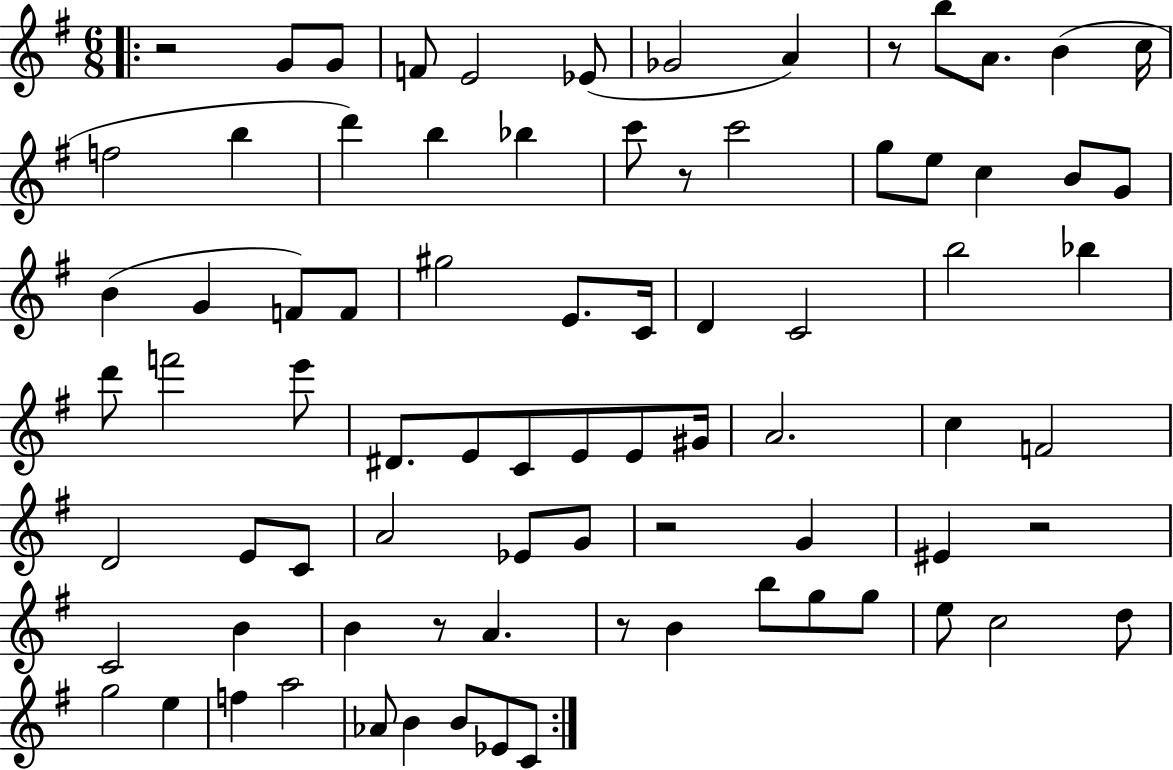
{
  \clef treble
  \numericTimeSignature
  \time 6/8
  \key g \major
  \repeat volta 2 { \bar ".|:" r2 g'8 g'8 | f'8 e'2 ees'8( | ges'2 a'4) | r8 b''8 a'8. b'4( c''16 | \break f''2 b''4 | d'''4) b''4 bes''4 | c'''8 r8 c'''2 | g''8 e''8 c''4 b'8 g'8 | \break b'4( g'4 f'8) f'8 | gis''2 e'8. c'16 | d'4 c'2 | b''2 bes''4 | \break d'''8 f'''2 e'''8 | dis'8. e'8 c'8 e'8 e'8 gis'16 | a'2. | c''4 f'2 | \break d'2 e'8 c'8 | a'2 ees'8 g'8 | r2 g'4 | eis'4 r2 | \break c'2 b'4 | b'4 r8 a'4. | r8 b'4 b''8 g''8 g''8 | e''8 c''2 d''8 | \break g''2 e''4 | f''4 a''2 | aes'8 b'4 b'8 ees'8 c'8 | }
}